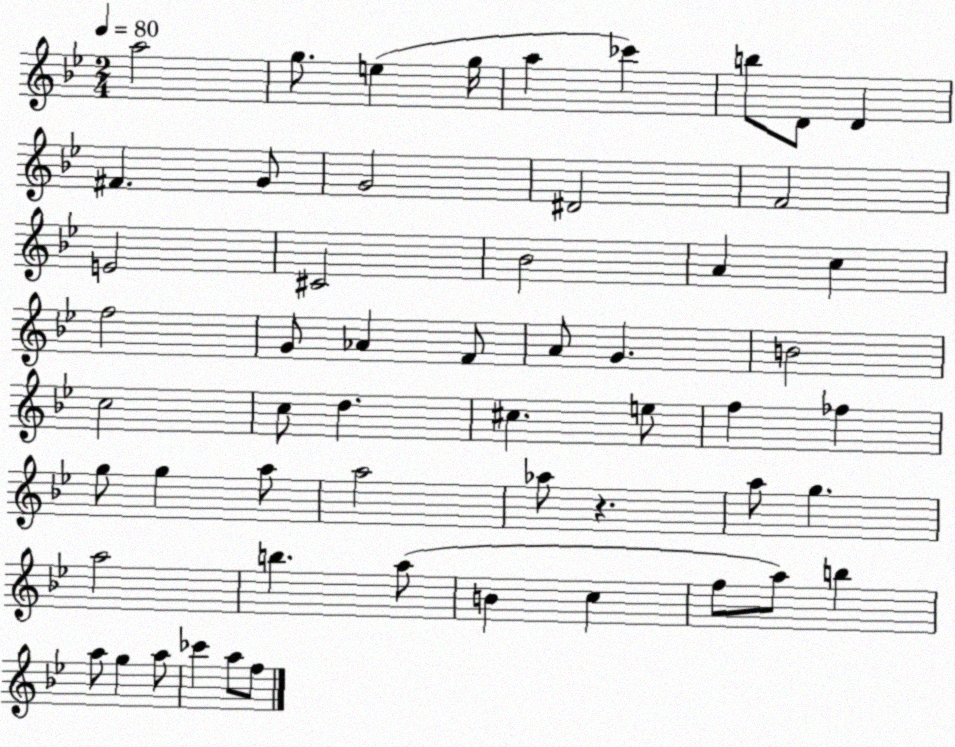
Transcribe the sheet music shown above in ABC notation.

X:1
T:
M:2/4
L:1/8
Q:1/4=80
K:Bb
a4 | g3/2 (=e2 g/2 | a2 _c'2) | =b D D2 |
^F3 G | G4 | ^D4 | F4 |
=E4 | ^C4 | B4 | A2 c2 |
f4 | G _A2 F | A G3 | =B4 |
c4 | c d3 | ^c3 =e | f2 _f2 |
g g2 a | a4 | _a z3 | a g3 |
a4 | =b3 (a | =B2 c2 | f a) =b2 |
a g2 a | _c'2 a f |]